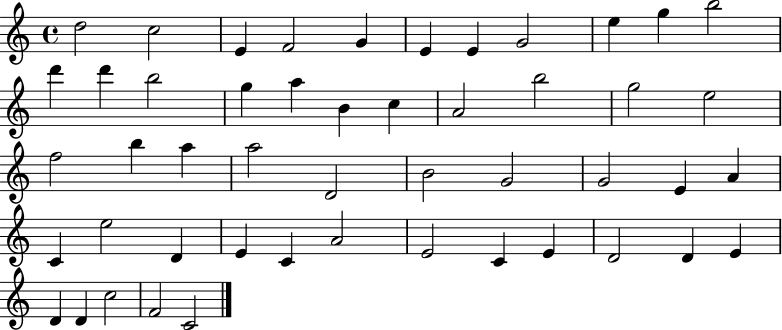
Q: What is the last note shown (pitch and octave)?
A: C4